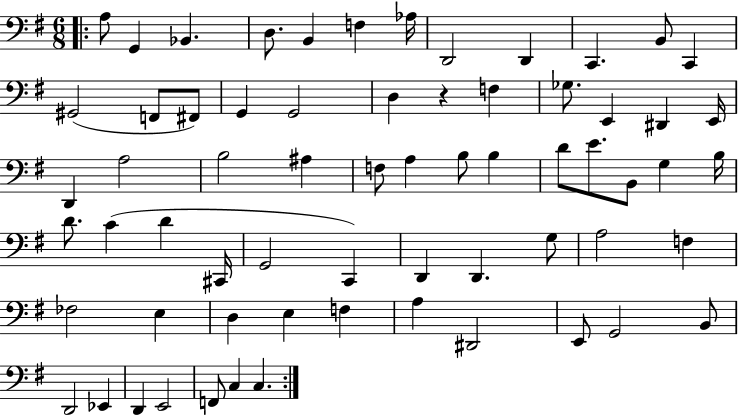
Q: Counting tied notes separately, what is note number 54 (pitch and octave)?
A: D#2